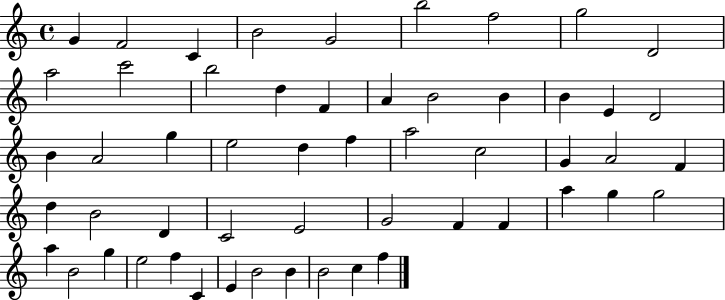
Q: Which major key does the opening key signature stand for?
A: C major